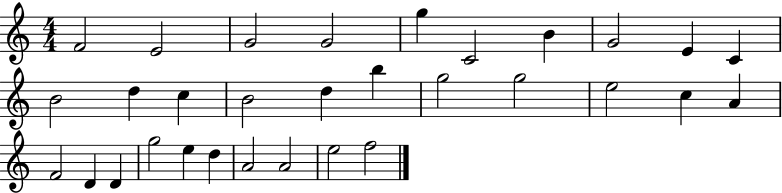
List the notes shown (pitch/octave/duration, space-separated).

F4/h E4/h G4/h G4/h G5/q C4/h B4/q G4/h E4/q C4/q B4/h D5/q C5/q B4/h D5/q B5/q G5/h G5/h E5/h C5/q A4/q F4/h D4/q D4/q G5/h E5/q D5/q A4/h A4/h E5/h F5/h